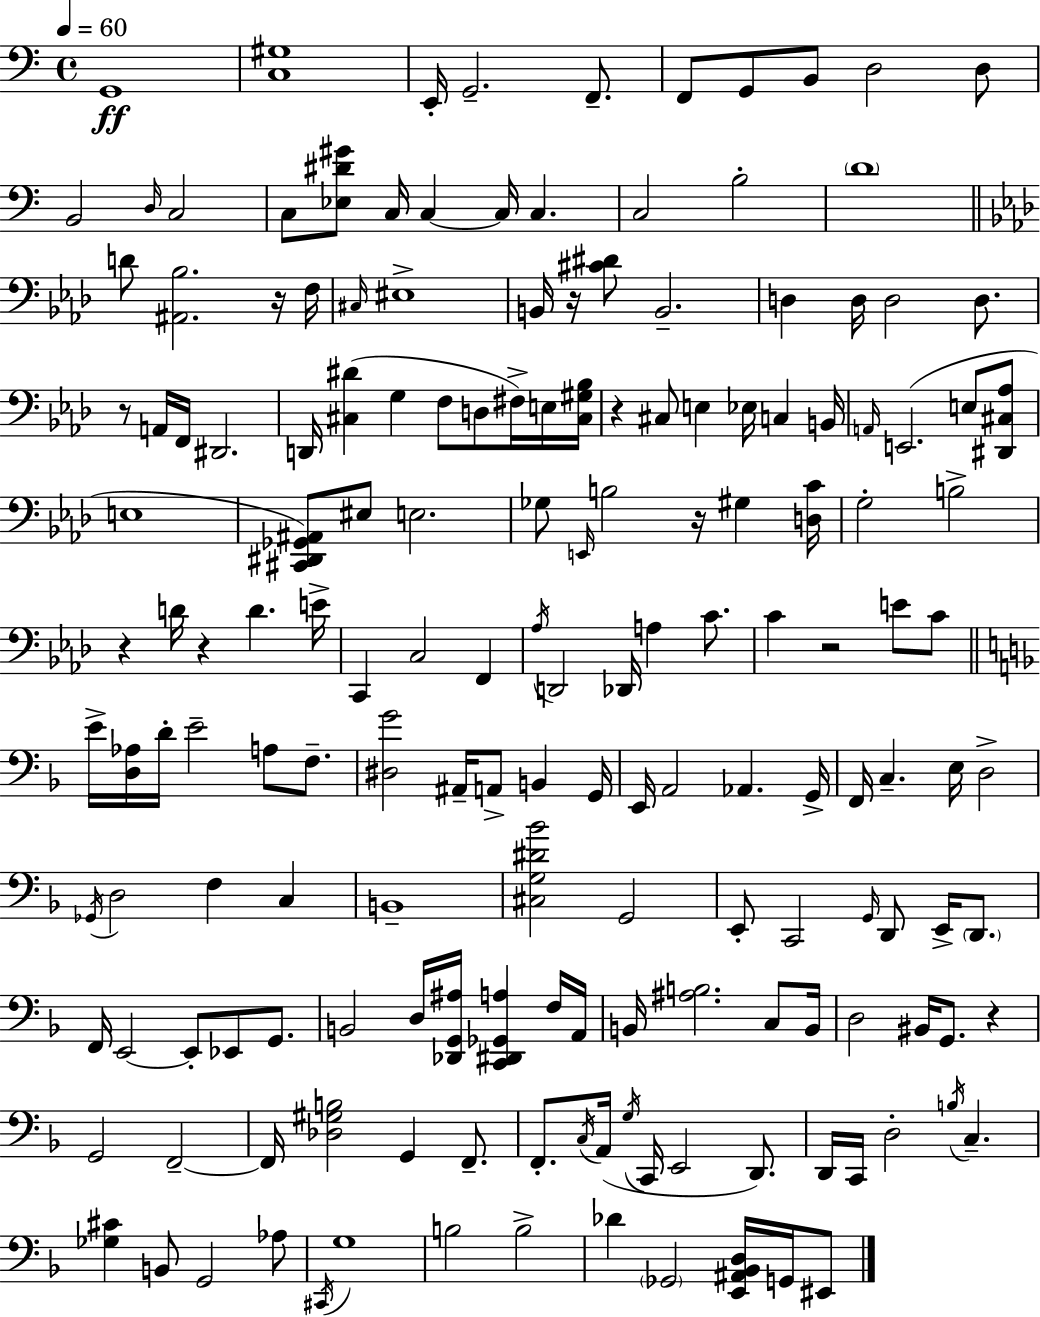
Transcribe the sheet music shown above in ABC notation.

X:1
T:
M:C
L:1/8
Q:1/4=60
K:Am clef=bass
!ff!G,,8 | [C,^G,]8 | .E,,/2 !tenuto!G,,6 !tenuto!F,,3/2 | F,, G,, B,, D,4 D, |
B,,4 {D,/2} C,4 | C, [_E,^D^G] C,/2 C,2- C,/2 C,3 | C,4 .B,4 | D8 ||
K:Fm clef=bass
=D [^A,,B,]6 z/2 F,/2 | {^C,/2} !accent!^E,8 | =B,,/2 z/2 [^C^D] !tenuto!=B,,6 | =D,2 =D,/2 =D,4 =D,3/2 |
z =A,,/2 F,,/2 ^D,,6 | =D,,/2 ([^C,^D]2 G,2 F, =D, !accent!^F,/2) =E,/2 [^C,^G,B,]/2 | z2 ^C, =E,2 _E,/2 =C,2 =B,,/2 | {=A,,/2} (=E,,6 =E, [^D,,^C,_A,] |
=E,8 | [^C,,^D,,_G,,^A,,]) ^E, =E,6 | _G, {=E,,/2} =B,4 z/2 ^G,2 [=D,C]/2 | .G,4 !accent!=B,4 |
z2 =D/2 z2 =D3 !accent!=E/2 | C,,2 C,4 F,,2 | {/A,/2} =D,,4 _D,,/2 =A,2 C3/2 | C2 z4 =E C ||
K:Dm clef=bass
!accent!E/2 [D,_A,]/2 .D/2 !tenuto!E4 =A, !tenuto!F,3/2 | [^D,G]4 !tenuto!^A,,/2 !accent!=A,, =B,,2 G,,/2 | E,,/2 A,,4 _A,,3 !accent!G,,/2 | F,,/2 !tenuto!C,3 E,/2 !accent!D,4 |
{/_G,,/2} D,4 F,2 C,2 | !tenuto!=B,,8 | [^C,G,^DB]4 G,,4 | .E,, C,,4 {G,,/2} D,, !accent!E,,/2 D,,3/2 |
F,,/2 E,,4- .E,, _E,, G,,3/2 | =B,,4 D,/2 [_D,,G,,^A,]/2 [C,,^D,,_G,,=A,]2 F,/2 =A,,/2 | =B,,/2 [^A,=B,]6 C, =B,,/2 | D,4 ^B,,/2 G,,3/2 z2 |
G,,4 !tenuto!F,,4- | F,,/2 [_D,^G,=B,]4 =G,,2 !tenuto!F,,3/2 | .F,,3/2 {/C,/2} (A,,/2 {/G,/2} C,,/2 E,,4 D,,3/2) | D,,/2 C,,/2 .D,4 {/=B,/2} !tenuto!C,3 |
[_G,^C]2 =B,, =G,,4 _A, | {/^C,,/2} G,8 | =B,4 !accent!=B,4 | _D2 _G,,4 [E,,^A,,B,,=D,]/2 =G,,/2 ^E,, |]